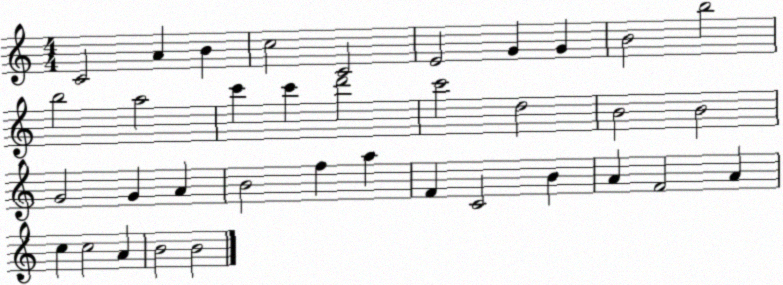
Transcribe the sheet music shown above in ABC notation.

X:1
T:
M:4/4
L:1/8
K:C
C4 A2 B2 | c4 C4 | E4 G2 G2 | B4 b4 |
b4 a4 | c'2 c'2 d'4 | c'4 d4 | B4 B4 |
G4 G2 A2 | B4 f2 a2 | F2 C4 B2 | A2 F4 A2 |
c2 c4 A2 | B4 B4 |]